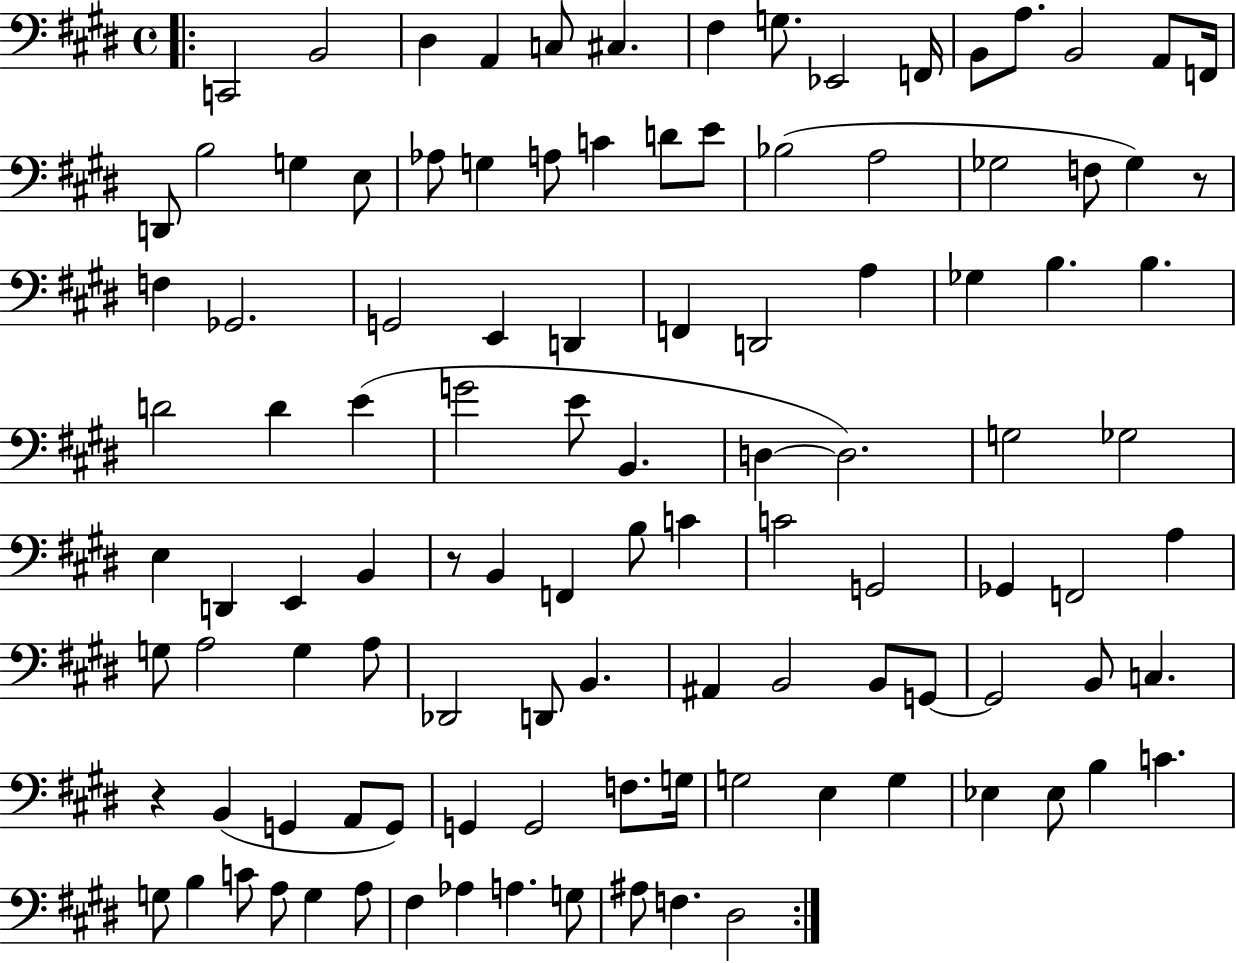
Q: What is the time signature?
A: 4/4